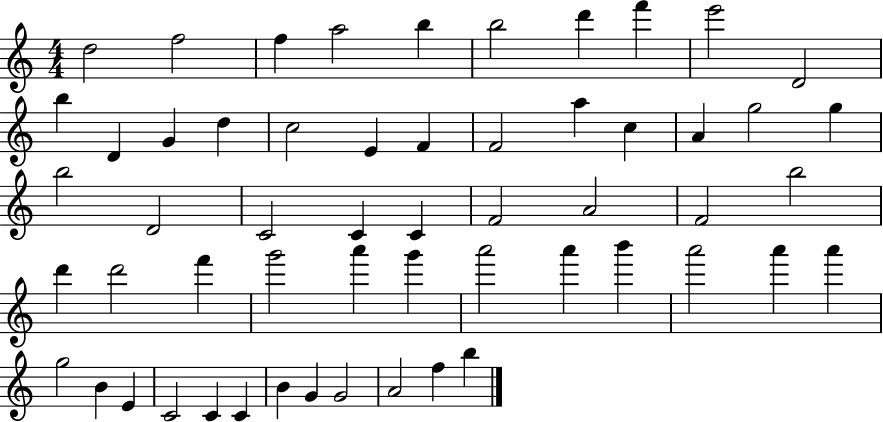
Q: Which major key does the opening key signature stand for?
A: C major